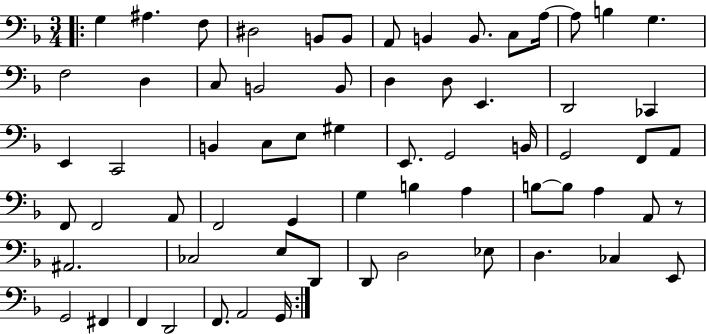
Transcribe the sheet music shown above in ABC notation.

X:1
T:
M:3/4
L:1/8
K:F clef=bass
|: G,2 ^A,3 F, | ^D,4 =B,, =B,, | A,, =B,,2 =B,,3/2 C, A,/2- | A, =B,2 G,3 |
F,4 D,2 | C, =B,,4 =B,, | D,2 D, E,,3 | D,,4 _C,,2 |
E,,2 C,,4 | =B,,2 C, E, ^G,2 | E,,3/2 G,,4 =B,,/2 | G,,4 F,, A,, |
F,, F,,4 A,, | F,,4 G,,2 | G,2 =B,2 A,2 | =B,- =B, A,2 A,, z |
^A,,6 | _C,4 E, D,, | D,, D,4 _E, | D,3 _C,2 E,, |
G,,4 ^F,,2 | F,,2 D,,4 | F,,3/2 A,,4 G,,/2 :|